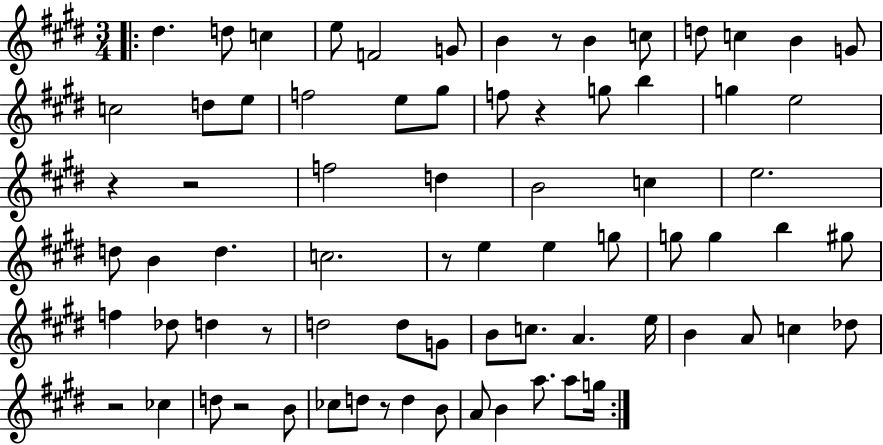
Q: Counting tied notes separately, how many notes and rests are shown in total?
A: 75